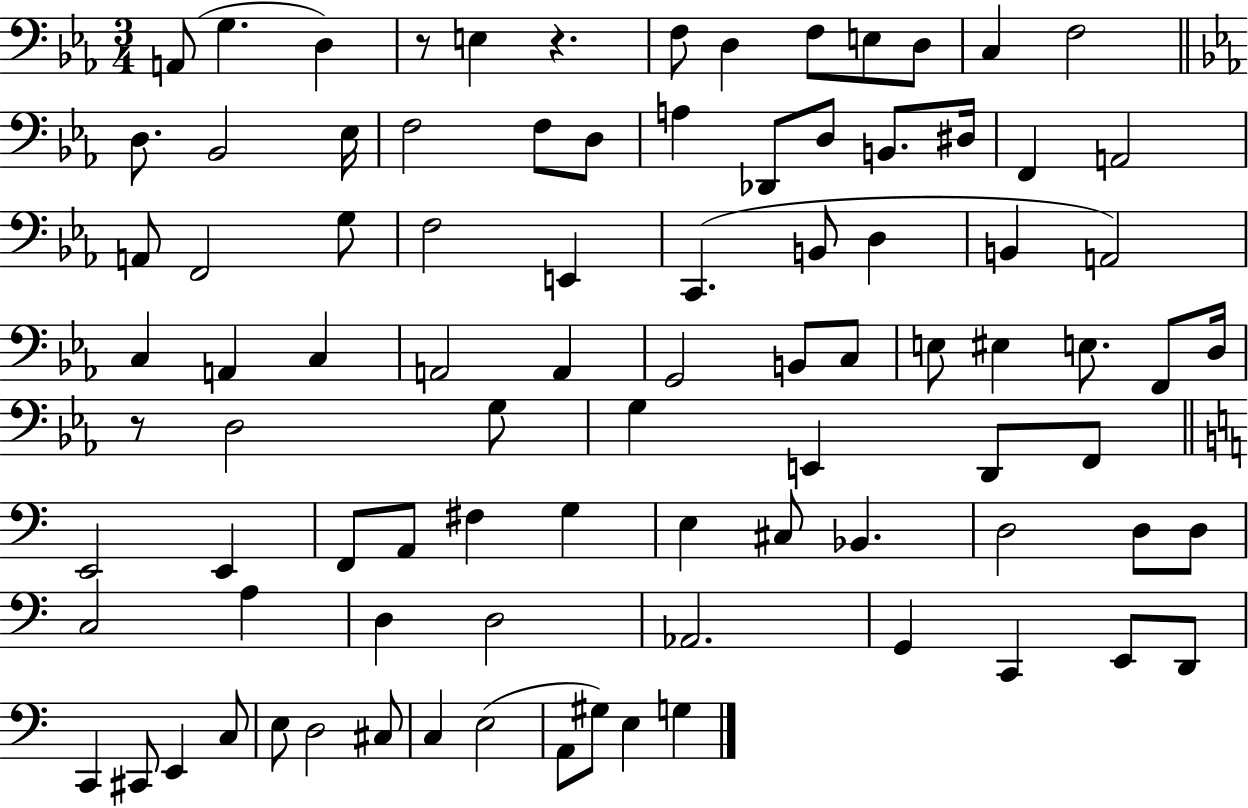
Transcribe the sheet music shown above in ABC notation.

X:1
T:
M:3/4
L:1/8
K:Eb clef=bass
(=A,, G,3 D,2) | z =E,2 z3 | F, D,2 F, =E, D, | C,2 F,4 ||
K:Eb clef=bass
D,3/2 B,,4 E,/2 | F,4 F, D, | =A,2 _D,, =D, =B,,3/2 ^D,/2 | F,,2 =A,,4 |
=A,, F,,4 G, | F,4 =E,,2 | (C,,3 =B,, D,2 | =B,,2 =A,,4) |
C,2 =A,,2 C,2 | =A,,4 =A,,2 | G,,4 =B,, C, | =E, ^E,2 =E,3/2 F,, D,/2 |
z D,4 G, | G,2 =E,,2 D,, F,, ||
K:C clef=bass
E,,4 E,,2 | F,, A,, ^F,2 G,2 | E,2 ^C, _B,,3 | D,4 D, D, |
C,4 A,2 | D,2 D,4 | _A,,6 | G,,2 C,,2 E,, D,, |
C,,2 ^C,, E,,2 =C, | E, D,4 ^C, | C,2 (E,4 | A,, ^G,) E,2 =G,2 |]